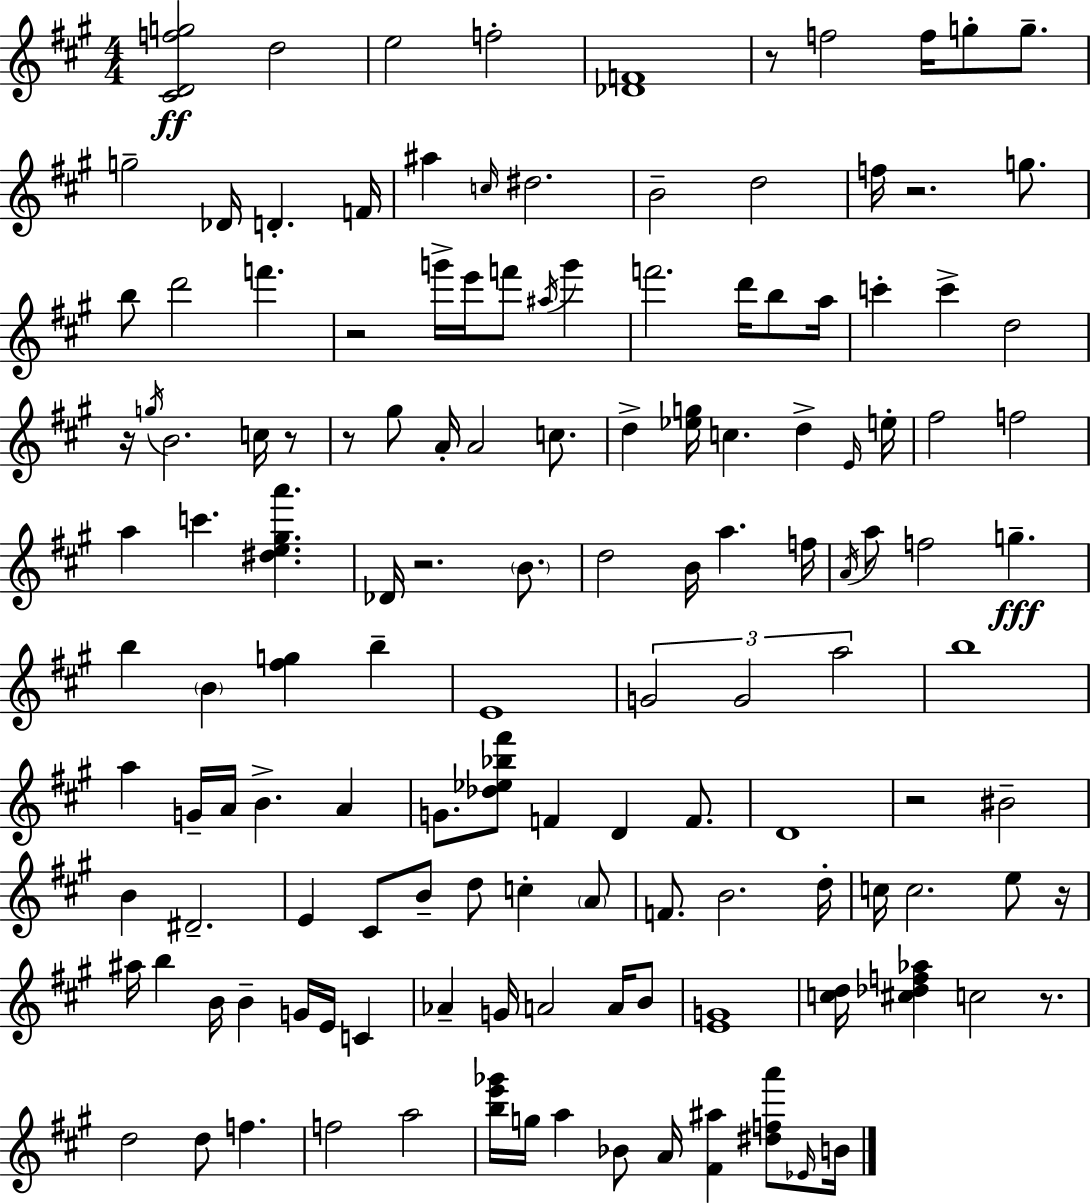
X:1
T:
M:4/4
L:1/8
K:A
!ff![CD=f=g]4 d4 | e4 .=f4 | [_D=F]8 | z =f4 =f/2 .=g !tenuto!=g3/2 |
!tenuto!=g4 _D/2 .=D3 =F/2 | ^a2 {=c/2} ^d6 | !tenuto!B4 d4 | =f/2 z6 =g3/2 |
b d'4 =f'3 | z4 !accent!=g'/2 e'/2 =f' {/^a/2} =g'2 | =f'6 d'/2 b a/2 | .=c'2 !accent!=c'2 d4 |
z/2 {/=g/2} B6 =c/2 z | z g .A/2 A4 =c3/2 | !accent!d2 [_e=g]/2 =c3 !accent!d2 {=E/2} .=e/2 | f4 =f4 |
a2 =c'3 [^dega']3 | _D/2 z6 B3/2 | d4 B/2 a3 =f/2 | {/A/2} a =f4 !fff!!tenuto!=g3 |
b2 B2 [f=g]2 !tenuto!b2 | E8 | (3=G4 =G4 a4 | b8 |
a2 !tenuto!=G/2 A/2 !accent!B3 A2 | =G3/2 [_d_e_bf'] =F2 =D2 =F3/2 | D8 | z4 !tenuto!^B4 |
B2 !tenuto!^D6 | E2 C !tenuto!B d .=c2 A | =F3/2 B6 .d/2 | =c/2 =c6 e z/2 |
^a/2 b2 B/2 !tenuto!B2 =G/2 E/2 =C2 | !tenuto!_A2 =G/2 =A4 =A/2 B | [E=G]8 | [=cd]/2 [^c_d=f_a]2 =c4 z3/2 |
d4 d =f3 | =f4 a4 | [be'_g']/2 =g/2 a2 _B A/2 [F^a]2 [^d=f=a'] {_E/2} =B/2 |]